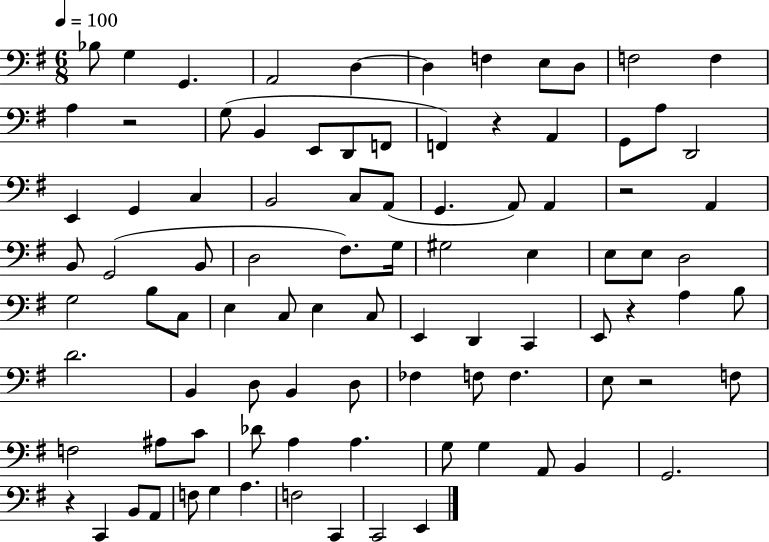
{
  \clef bass
  \numericTimeSignature
  \time 6/8
  \key g \major
  \tempo 4 = 100
  bes8 g4 g,4. | a,2 d4~ | d4 f4 e8 d8 | f2 f4 | \break a4 r2 | g8( b,4 e,8 d,8 f,8 | f,4) r4 a,4 | g,8 a8 d,2 | \break e,4 g,4 c4 | b,2 c8 a,8( | g,4. a,8) a,4 | r2 a,4 | \break b,8 g,2( b,8 | d2 fis8.) g16 | gis2 e4 | e8 e8 d2 | \break g2 b8 c8 | e4 c8 e4 c8 | e,4 d,4 c,4 | e,8 r4 a4 b8 | \break d'2. | b,4 d8 b,4 d8 | fes4 f8 f4. | e8 r2 f8 | \break f2 ais8 c'8 | des'8 a4 a4. | g8 g4 a,8 b,4 | g,2. | \break r4 c,4 b,8 a,8 | f8 g4 a4. | f2 c,4 | c,2 e,4 | \break \bar "|."
}